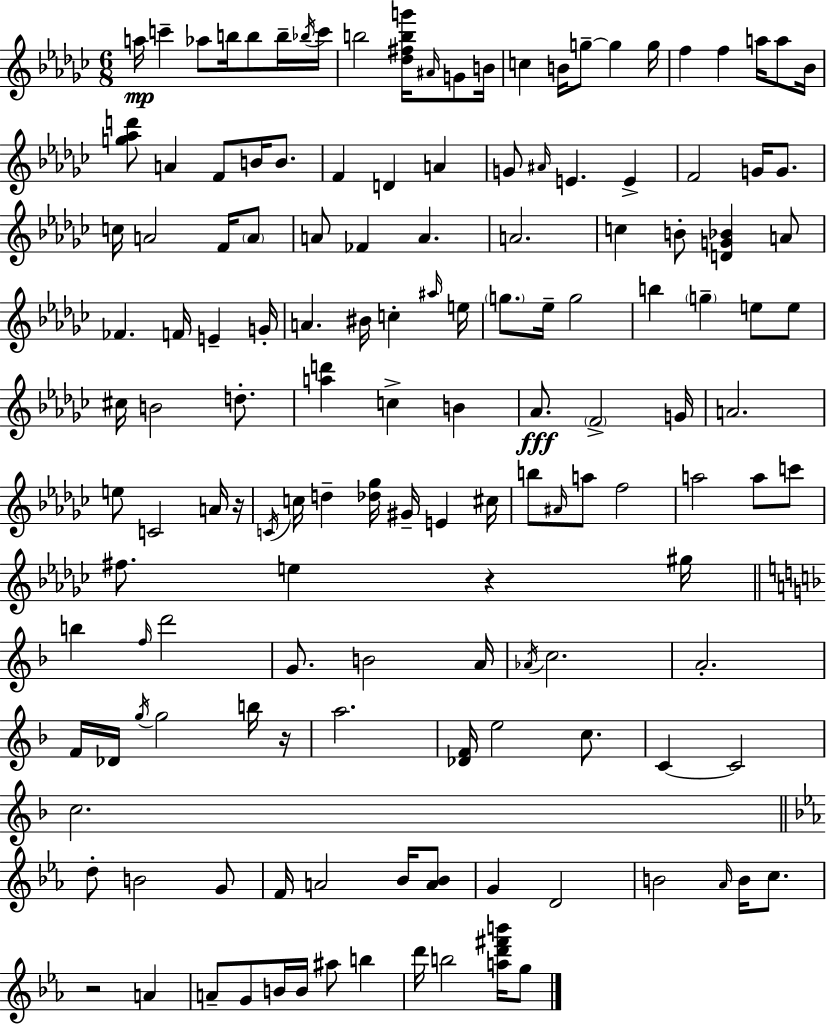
X:1
T:
M:6/8
L:1/8
K:Ebm
!mp!=a/2 !tenuto!=c'2 _a =b/2 =b !tenuto!=b/2 {/_b/2} =c'/2 | =b4 [d^f=b=g']/2 {^A/2} =G =B/2 | =c2 =B/2 !tenuto!=g- =g2 =g/2 | f2 f2 =a/2 =a B/2 |
[=ga=d'] =A2 F =B/2 =B3/2 | F2 =D2 =A2 | =G {^A/2} =E3 !accent!=E2 | F4 =G/2 =G3/2 |
=c/2 =A4 F/2 =A | =A _F2 =A3 | =A6 | =c2 .=B [=D=G_B]2 =A |
_F3 =F/2 !tenuto!=E2 .=G/2 | =A3 ^B/2 .=c2 {^a/2} =e/2 | =g3/2 !tenuto!e/2 =g4 | =b2 !tenuto!=g2 =e =e |
^c/2 =B4 .=d3/2 | [=a=d']2 !accent!=c2 =B2 | !fff!A3/2 !accent!F4 =G/2 | =A6 |
=e =C4 =A/2 z/2 | {/=C/2} =c/2 !tenuto!=d2 [_dg]/2 !tenuto!^G/2 =E2 ^c/2 | =b {^A/2} =a f4 | =a4 =a =c' |
^f3/2 =e2 z2 ^g/2 ||
K:F
=b2 {f/2} d'4 | G3/2 =B4 A/2 | {/_A/2} c6 | .A6 |
F/2 _D/2 {/g/2} g4 =b/2 z/2 | a6 | [_DF]/2 e4 c3/2 | C2- C4 |
c6 ||
K:Eb
.d =B4 G | F/2 =A4 B/2 [=AB] | G2 D4 | =B4 {A/2} =B/2 c3/2 |
z4 =A2 | !tenuto!=A G =B/2 =B/2 ^a =b2 | d'/2 =b4 [=ad'^f'=b']/2 g |]